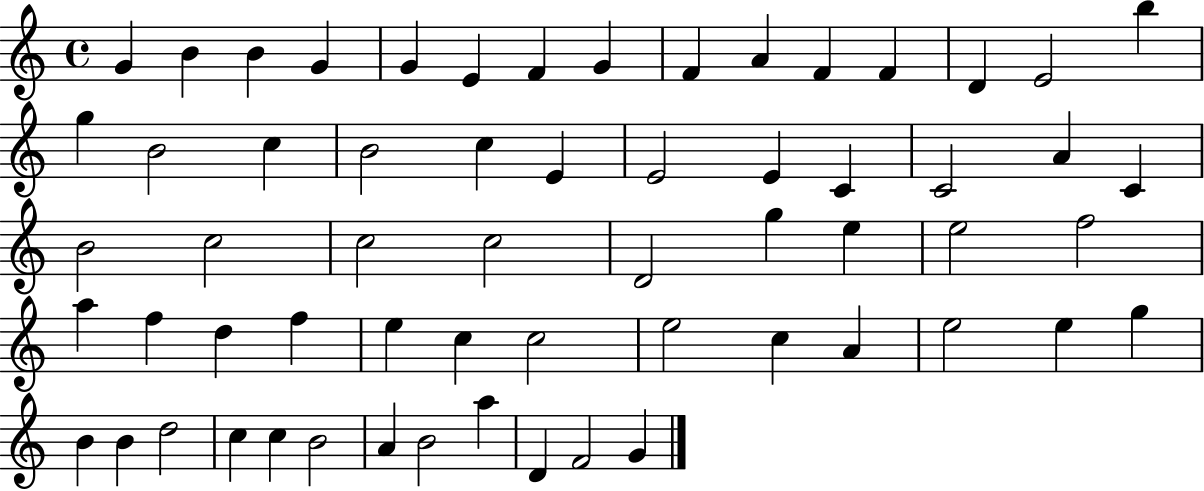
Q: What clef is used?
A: treble